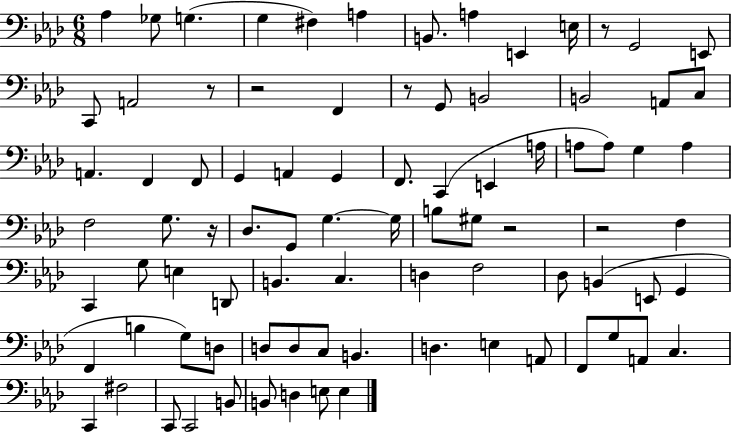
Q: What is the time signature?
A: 6/8